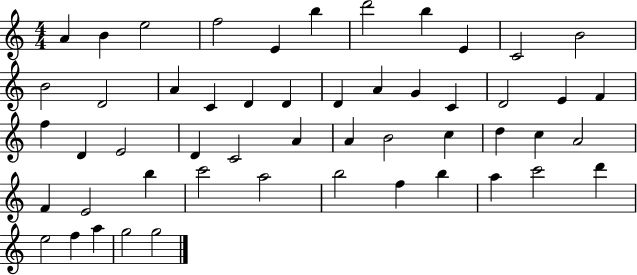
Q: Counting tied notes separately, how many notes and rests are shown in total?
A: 52